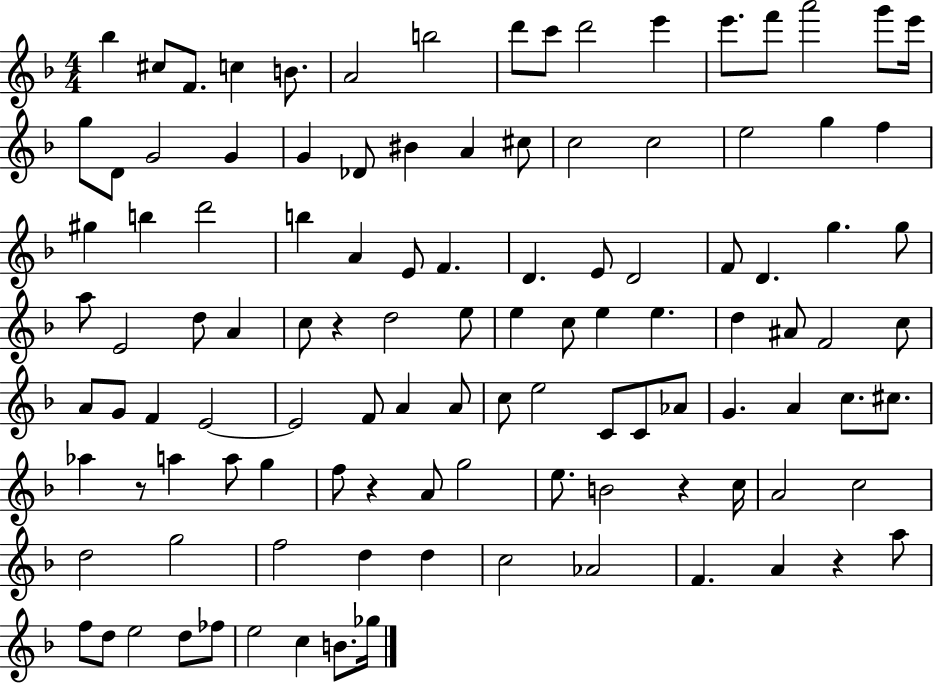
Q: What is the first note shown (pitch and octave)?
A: Bb5